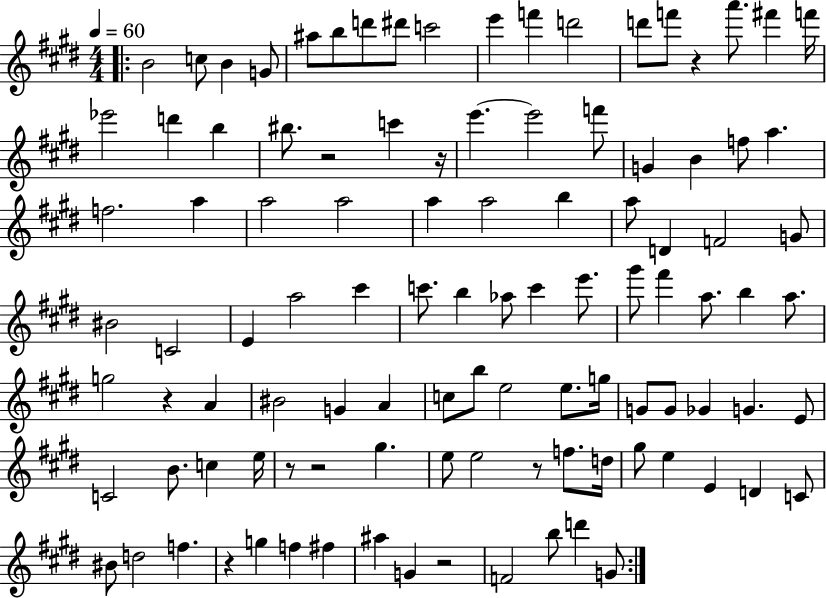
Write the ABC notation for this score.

X:1
T:
M:4/4
L:1/8
Q:1/4=60
K:E
|: B4 =c B2 =G | ^a b =d' ^d' =c'4 | e'2 =f'2 =d'4 | =d' =f' z2 a'3/2 ^f'2 =f'/2 |
_e'4 =d'2 b2 | ^b3/2 z4 =c'2 z/2 | e'3- e'4 =f' | =G2 B2 =f a3 |
=f6 a2 | a4 a4 | a2 a4 b2 | a =D2 =F4 =G |
^B4 =C4 | E2 a4 c'2 | =c'3/2 b2 _a =c'2 e'3/2 | g' f'2 a3/2 b2 a3/2 |
=g4 z2 A2 | ^B4 =G2 A2 | =c b e4 e3/2 =g/2 | =G =G _G2 =G3 E |
=C4 B3/2 =c2 e/2 | z z4 g3 | e e4 z =f3/2 =d/2 | g e2 E2 =D2 =C |
^B =d4 =f3 | z2 =g2 =f2 ^f2 | ^a2 =G2 z4 | =F4 b =d'2 =G :|